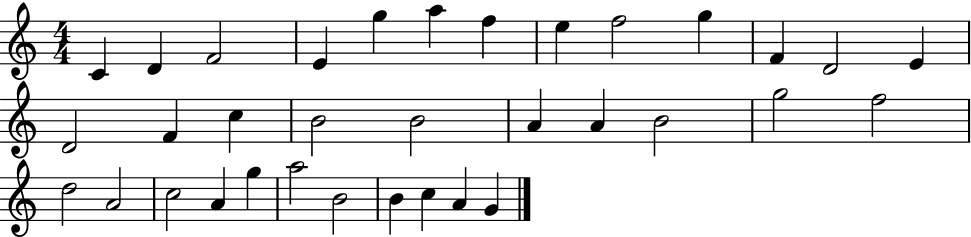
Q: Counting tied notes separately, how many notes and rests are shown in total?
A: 34